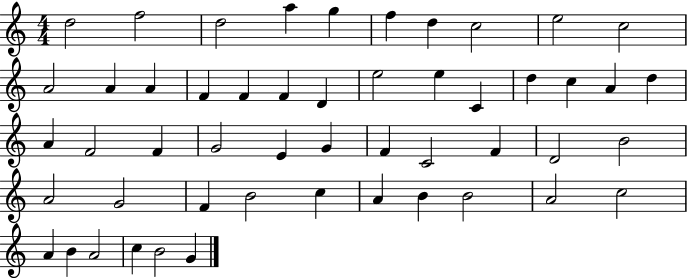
D5/h F5/h D5/h A5/q G5/q F5/q D5/q C5/h E5/h C5/h A4/h A4/q A4/q F4/q F4/q F4/q D4/q E5/h E5/q C4/q D5/q C5/q A4/q D5/q A4/q F4/h F4/q G4/h E4/q G4/q F4/q C4/h F4/q D4/h B4/h A4/h G4/h F4/q B4/h C5/q A4/q B4/q B4/h A4/h C5/h A4/q B4/q A4/h C5/q B4/h G4/q